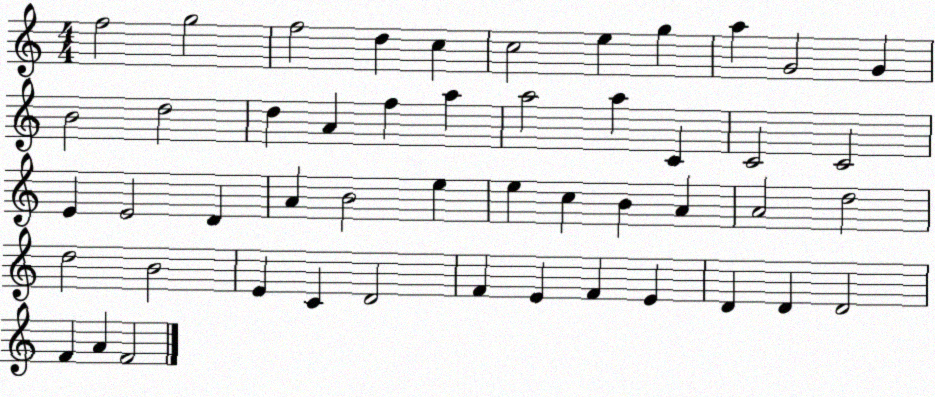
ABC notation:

X:1
T:
M:4/4
L:1/8
K:C
f4 g4 | f4 d2 c2 | c4 e2 g2 | a2 G4 G2 |
B4 d4 | d2 A2 f2 a2 | a4 a2 C2 | C4 C4 |
E2 E4 D2 | A2 B4 e2 | e2 c2 B2 A2 | A4 d4 |
d4 B4 | E2 C2 D4 | F2 E2 F2 E2 | D2 D2 D4 |
F2 A2 F4 |]